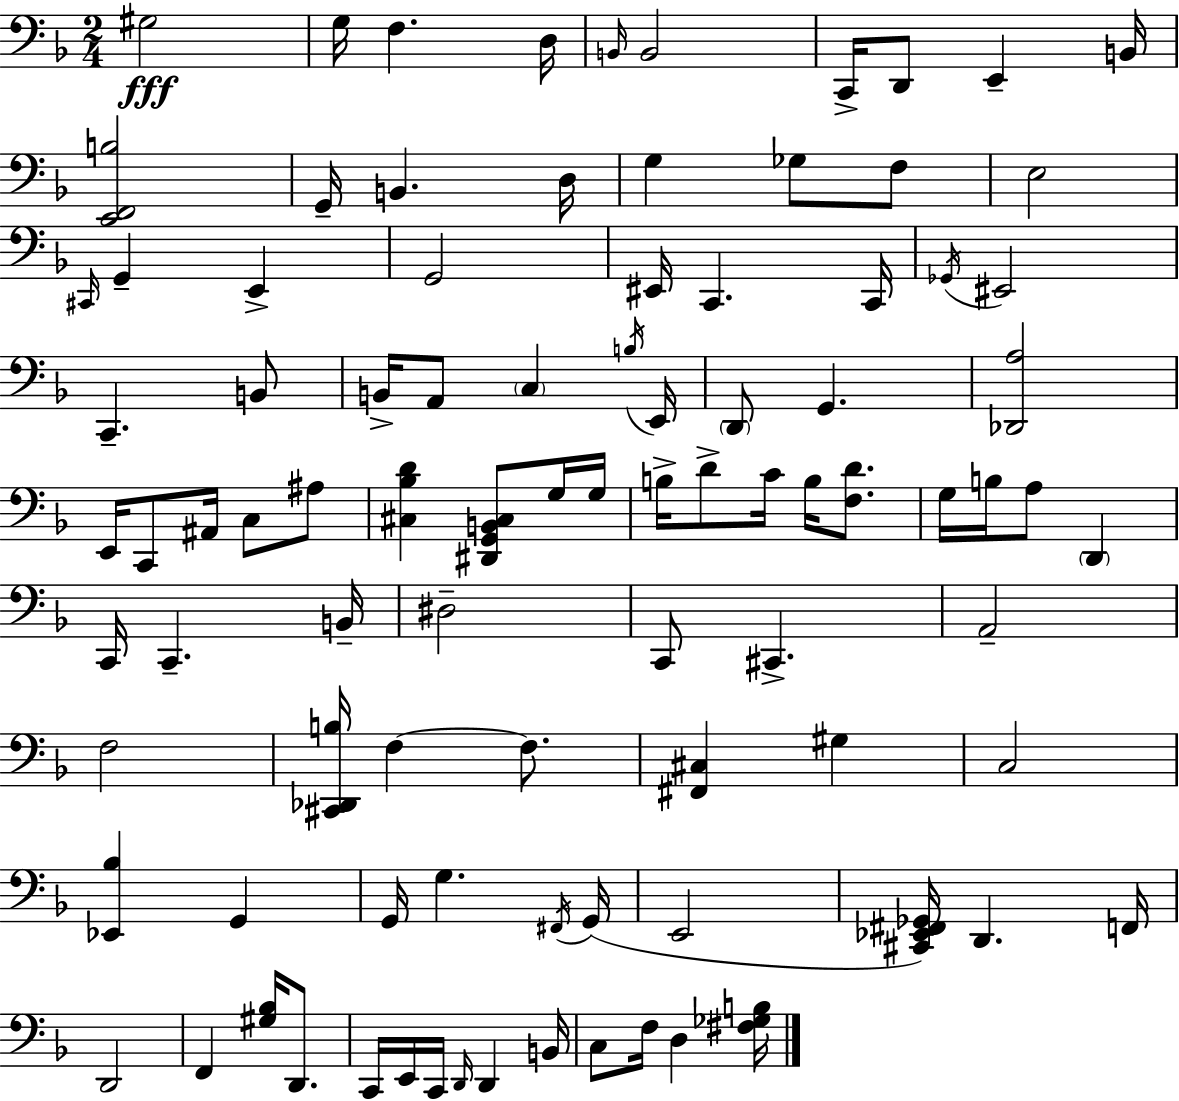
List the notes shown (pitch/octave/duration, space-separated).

G#3/h G3/s F3/q. D3/s {B2/s} B2/h C2/s D2/e E2/q B2/s [E2,F2,B3]/h G2/s B2/q. D3/s G3/q Gb3/e F3/e E3/h {C#2/s} G2/q E2/q G2/h E#2/s C2/q. C2/s {Gb2/s} E#2/h C2/q. B2/e B2/s A2/e C3/q {B3/s} E2/s D2/e G2/q. [Db2,A3]/h E2/s C2/e A#2/s C3/e A#3/e [C#3,Bb3,D4]/q [D#2,G2,B2,C#3]/e G3/s G3/s B3/s D4/e C4/s B3/s [F3,D4]/e. G3/s B3/s A3/e D2/q C2/s C2/q. B2/s D#3/h C2/e C#2/q. A2/h F3/h [C#2,Db2,B3]/s F3/q F3/e. [F#2,C#3]/q G#3/q C3/h [Eb2,Bb3]/q G2/q G2/s G3/q. {F#2/s} G2/s E2/h [C#2,Eb2,F#2,Gb2]/s D2/q. F2/s D2/h F2/q [G#3,Bb3]/s D2/e. C2/s E2/s C2/s {D2/s} D2/q B2/s C3/e F3/s D3/q [F#3,Gb3,B3]/s